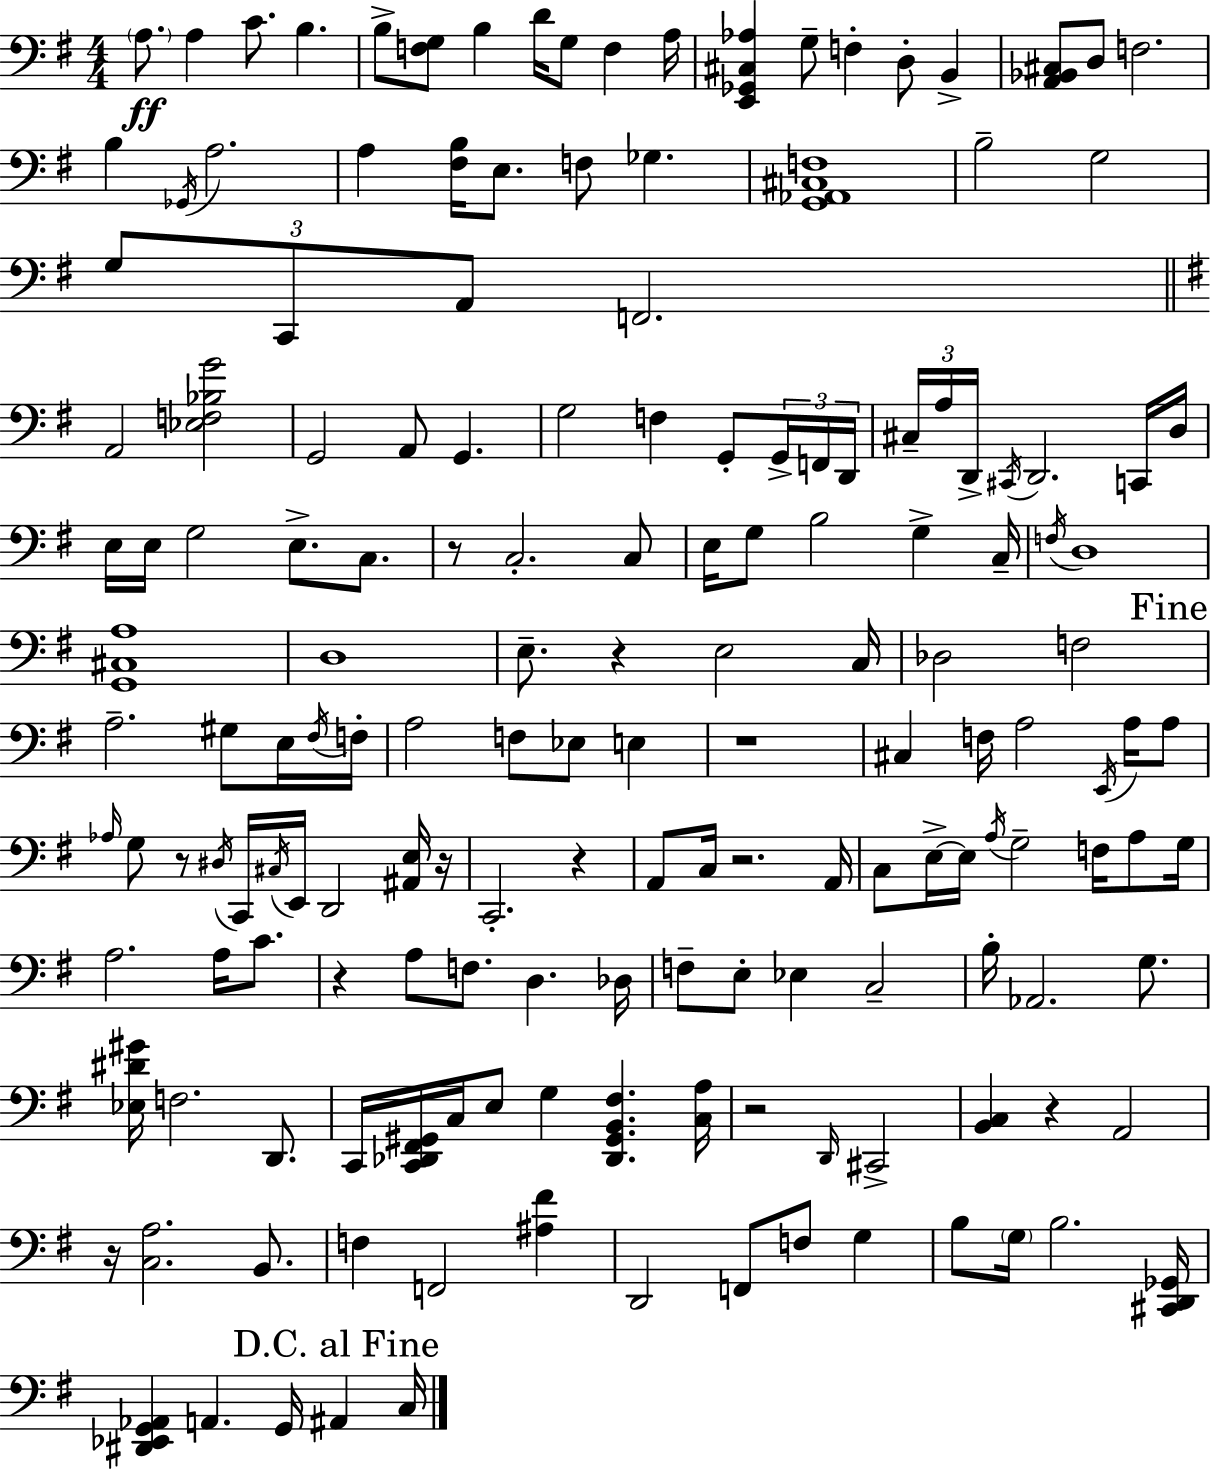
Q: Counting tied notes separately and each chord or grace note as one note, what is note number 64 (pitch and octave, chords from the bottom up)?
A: C3